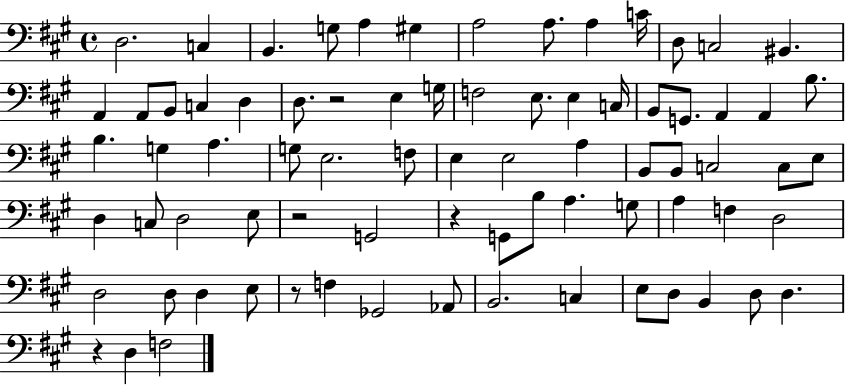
D3/h. C3/q B2/q. G3/e A3/q G#3/q A3/h A3/e. A3/q C4/s D3/e C3/h B#2/q. A2/q A2/e B2/e C3/q D3/q D3/e. R/h E3/q G3/s F3/h E3/e. E3/q C3/s B2/e G2/e. A2/q A2/q B3/e. B3/q. G3/q A3/q. G3/e E3/h. F3/e E3/q E3/h A3/q B2/e B2/e C3/h C3/e E3/e D3/q C3/e D3/h E3/e R/h G2/h R/q G2/e B3/e A3/q. G3/e A3/q F3/q D3/h D3/h D3/e D3/q E3/e R/e F3/q Gb2/h Ab2/e B2/h. C3/q E3/e D3/e B2/q D3/e D3/q. R/q D3/q F3/h